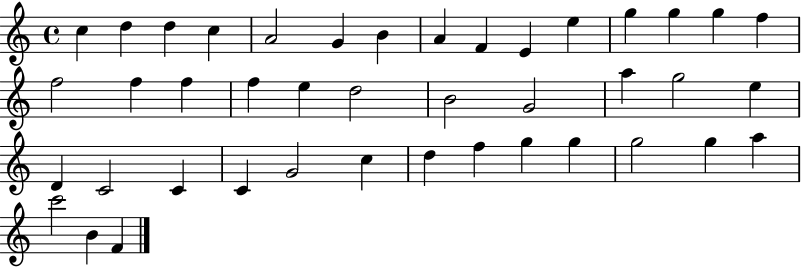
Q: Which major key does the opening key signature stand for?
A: C major